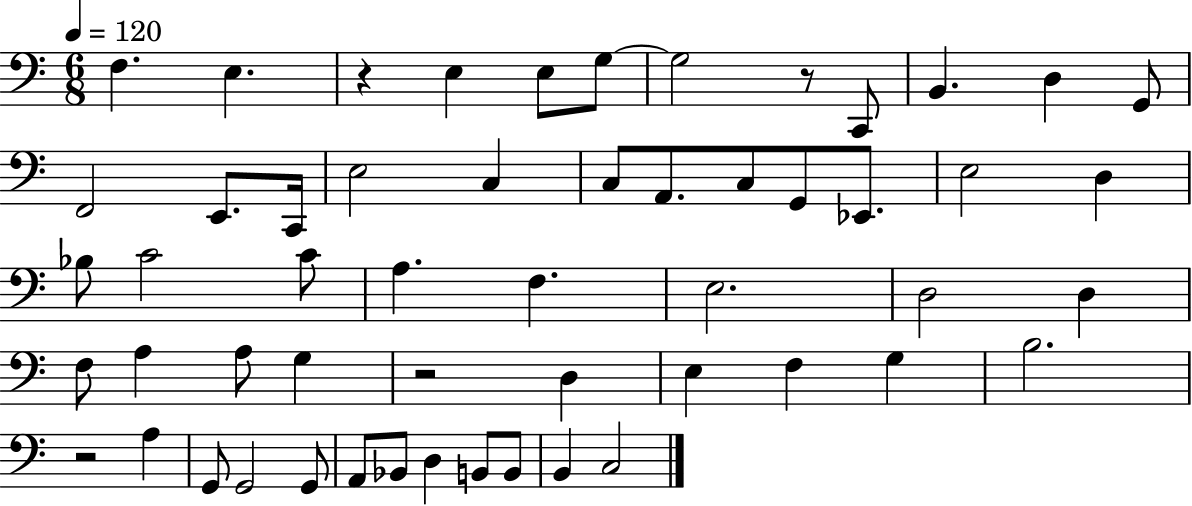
X:1
T:
M:6/8
L:1/8
Q:1/4=120
K:C clef=bass
F,3 E,3 | z2 E,2 E, G,- | G,4 z C,, | B,,3 D,2 G,, |
F,,4 E,,3/2 C,,/2 | E,4 C,2 | C, A,,3/2 C, G,, _E,,3/2 | E,4 D,2 |
_B, C4 C | A,3 F,3 | E,6 | D,4 D,2 |
F, A,2 A, G,2 | z4 D,2 | E,2 F,2 G,2 | B,6 |
z4 A,2 | G,, G,,4 G,, | A,, _B,, D,2 =B,, =B,, | B,,2 C,4 |]